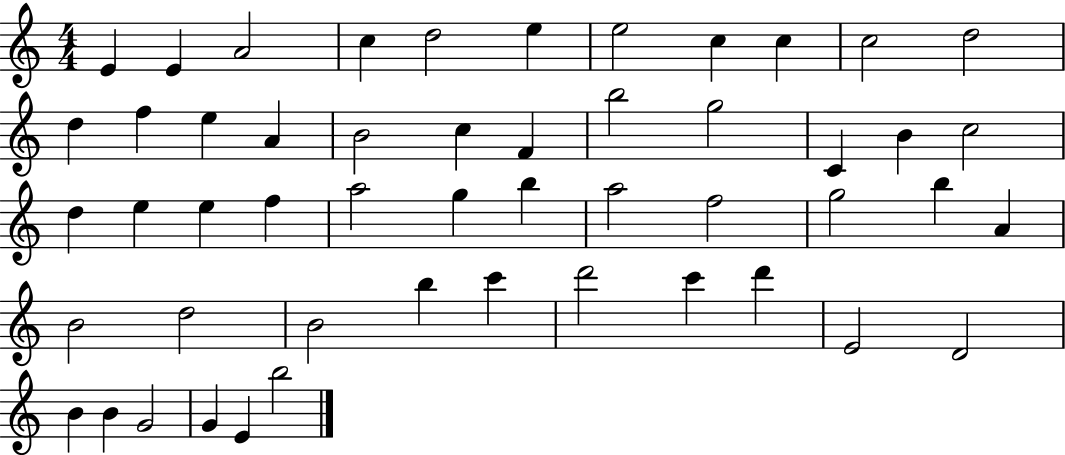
{
  \clef treble
  \numericTimeSignature
  \time 4/4
  \key c \major
  e'4 e'4 a'2 | c''4 d''2 e''4 | e''2 c''4 c''4 | c''2 d''2 | \break d''4 f''4 e''4 a'4 | b'2 c''4 f'4 | b''2 g''2 | c'4 b'4 c''2 | \break d''4 e''4 e''4 f''4 | a''2 g''4 b''4 | a''2 f''2 | g''2 b''4 a'4 | \break b'2 d''2 | b'2 b''4 c'''4 | d'''2 c'''4 d'''4 | e'2 d'2 | \break b'4 b'4 g'2 | g'4 e'4 b''2 | \bar "|."
}